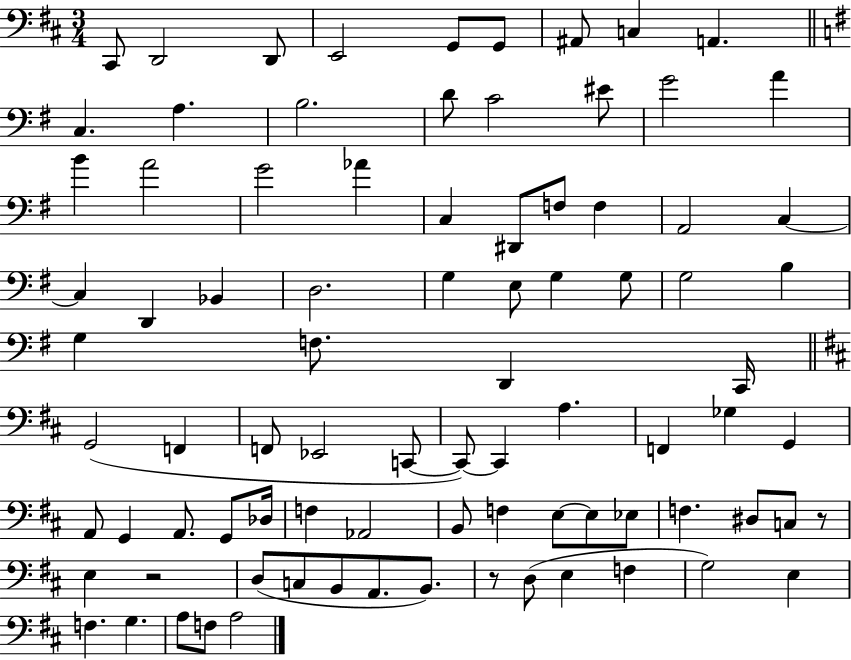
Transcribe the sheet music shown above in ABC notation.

X:1
T:
M:3/4
L:1/8
K:D clef=bass
C,, D,,4 D,, | E,,4 G,, G,, | ^A,, =C,2 =A,,3 ||
K:Em clef=bass
C,3 A,3 | B,6 | D C4 ^E | G4 A2 |
B2 A4 | G4 _A2 | C,2 ^D,, =F, =F,2 | A,,4 C,2- |
C,2 D,,2 _B,,2 | D,6 | G,2 E, G,2 G, | G,4 B,2 |
G,2 =F,3/2 D,,2 C,,/2 ||
K:D clef=bass
(G,,4 =F,,2 | =F,, _E,,4 =C,,- | =C,,-) =C,,2 A,3 | =F,,2 _G,2 =G,,2 |
A,, G,,2 A,,3/2 G,, _D,/2 | =F,2 _A,,4 | B,, =F,2 E,- E, _E, | =F,3 ^D, =C, z |
E,2 z4 | (D, =C, B,, A,,3/2 B,,3/2) | z (D, E,2 =F,2 | G,4) E,2 |
=F,3 G,3 | A, =F, A,4 |]